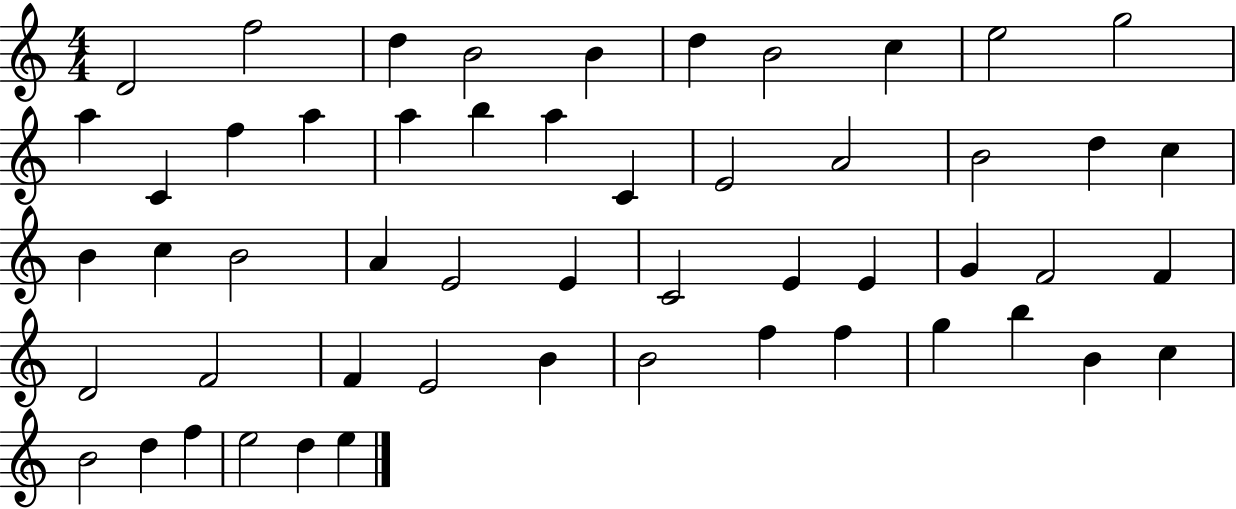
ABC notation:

X:1
T:
M:4/4
L:1/8
K:C
D4 f4 | d2 B4 B2 | d2 B4 c2 | e4 g4 |
a2 C2 f2 a2 | a2 b2 a2 C2 | E4 A4 | B4 d2 c2 |
B2 c2 B4 | A2 E4 E2 | C4 E2 E2 | G2 F4 F2 |
D4 F4 | F2 E4 B2 | B4 f2 f2 | g2 b2 B2 c2 |
B4 d2 f2 | e4 d2 e2 |]